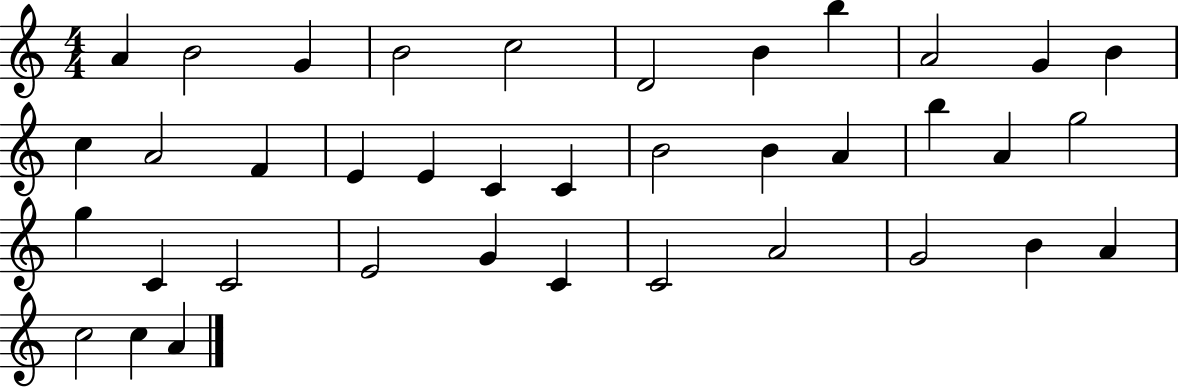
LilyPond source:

{
  \clef treble
  \numericTimeSignature
  \time 4/4
  \key c \major
  a'4 b'2 g'4 | b'2 c''2 | d'2 b'4 b''4 | a'2 g'4 b'4 | \break c''4 a'2 f'4 | e'4 e'4 c'4 c'4 | b'2 b'4 a'4 | b''4 a'4 g''2 | \break g''4 c'4 c'2 | e'2 g'4 c'4 | c'2 a'2 | g'2 b'4 a'4 | \break c''2 c''4 a'4 | \bar "|."
}